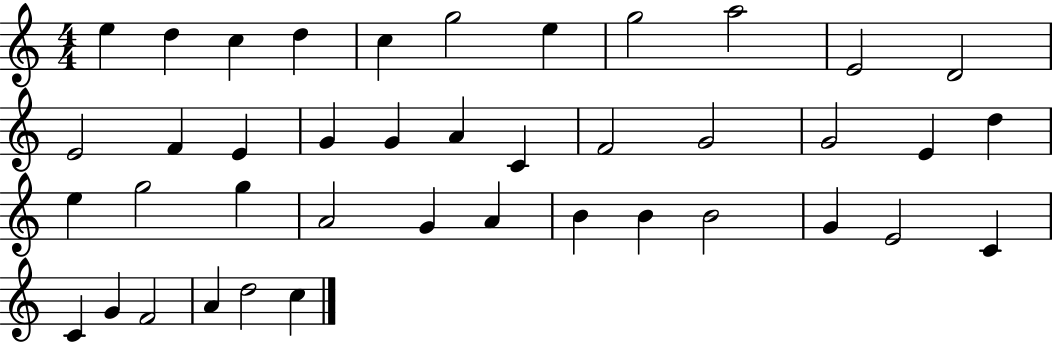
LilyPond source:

{
  \clef treble
  \numericTimeSignature
  \time 4/4
  \key c \major
  e''4 d''4 c''4 d''4 | c''4 g''2 e''4 | g''2 a''2 | e'2 d'2 | \break e'2 f'4 e'4 | g'4 g'4 a'4 c'4 | f'2 g'2 | g'2 e'4 d''4 | \break e''4 g''2 g''4 | a'2 g'4 a'4 | b'4 b'4 b'2 | g'4 e'2 c'4 | \break c'4 g'4 f'2 | a'4 d''2 c''4 | \bar "|."
}